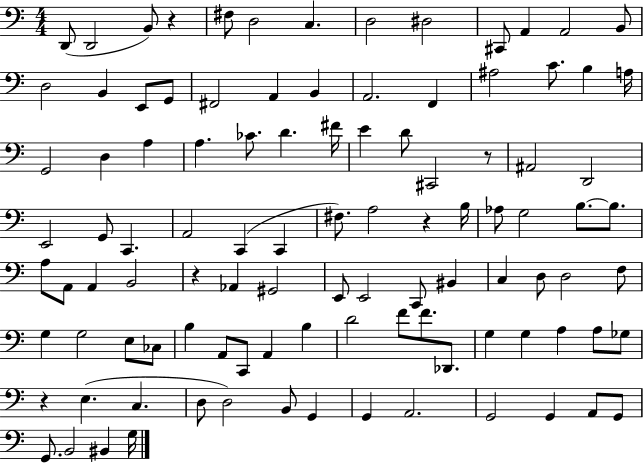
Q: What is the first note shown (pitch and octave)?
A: D2